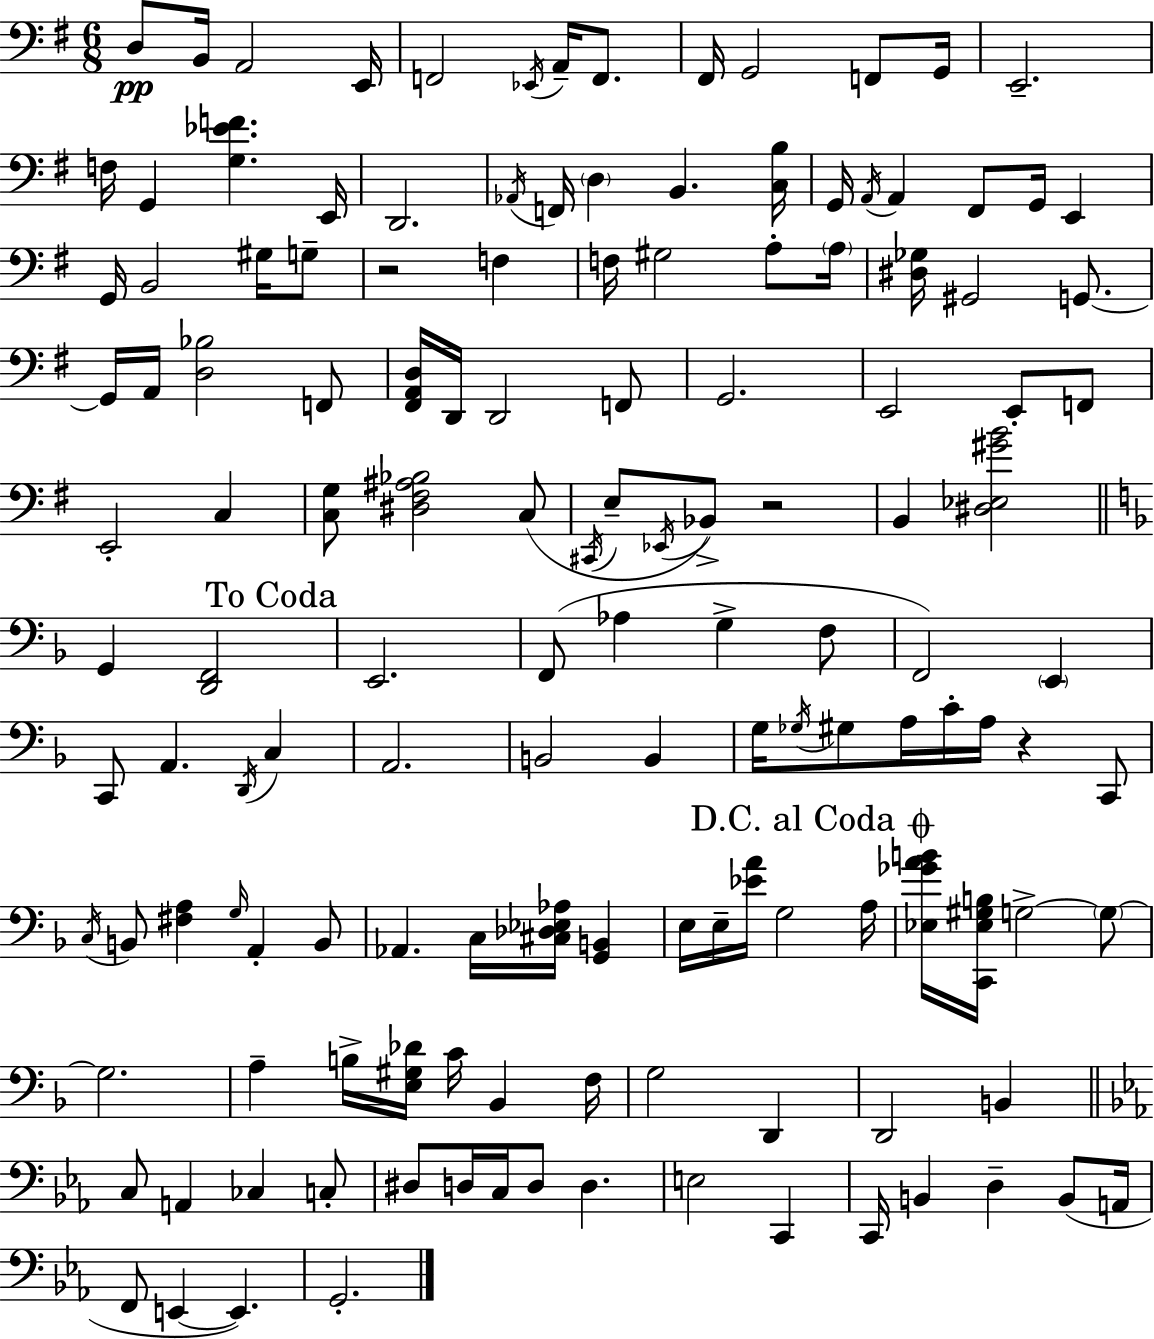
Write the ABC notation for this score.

X:1
T:
M:6/8
L:1/8
K:G clef=bass
!pp!D, B,,/2 A,,4 E,,/2 | =F,,4 {/_E,,/2} !tenuto!A,,/2 =F,,3/2 | F,,/2 G,,4 =F,, G,,/2 | !tenuto!E,,6 |
=F,/2 G,,2 [G,_E=F]3 =E,,/2 | D,,6 | {/_A,,/2} =F,,/2 D,2 B,,3 [C,B,]/2 | G,,/2 {/A,,/2} A,,2 F,, G,,/2 E,,2 |
G,,/2 B,,4 ^G,/2 !tenuto!=G, | z4 =F,2 | =F,/2 ^G,4 .A, A,/2 | [^D,_G,]/2 ^G,,4 =G,,3/2- |
G,,/2 A,,/2 [D,_B,]4 =F,, | [F,,A,,D,]/2 D,,/2 D,,4 =F,, | G,,6 | E,,4 .E,, =F,, |
.E,,4 C,2 | [C,G,] [^D,F,^A,_B,]4 (C, | {/^C,,/2} !tenuto!E, {/_E,,/2} !accent!_B,,) z4 | B,,2 [^D,_E,^GB]4 ||
K:F clef=bass
G,,2 [D,,F,,]4 "^To Coda"| E,,6 | (F,, _A,2 !accent!G,2 F, | F,,4) E,,2 |
C,, A,,3 {/D,,/2} C,2 | A,,6 | =B,,4 =B,,2 | G,/2 {/_G,/2} ^G, A,/2 .C/2 A,/2 z2 C,, |
{/C,/2} =B,, [^F,A,]2 {G,/2} .A,,2 =B,, | _A,,3 C,/2 [^C,_D,_E,_A,]/2 [G,,=B,,]2 | E,/2 !tenuto!E,/2 [_EA]/2 G,4 A,/2 "^D.C. al Coda"| !coda![_E,_GA=B]/2 [C,,_E,^G,=B,]/2 !accent!=G,4- =G,- |
G,6 | !tenuto!A,2 !accent!=B,/2 [E,^G,_D]/2 C/2 _B,,2 F,/2 | G,4 D,,2 | D,,4 =B,,2 ||
K:Cm clef=bass
C, =A,,2 _C,2 .=C, | ^D, =D,/2 C,/2 =D, =D,3 | =E,4 C,,2 | C,,/2 =B,,2 !tenuto!D,2 (=B,, =A,,/2 |
F,, =E,,2- =E,,3) | .G,,6 |]